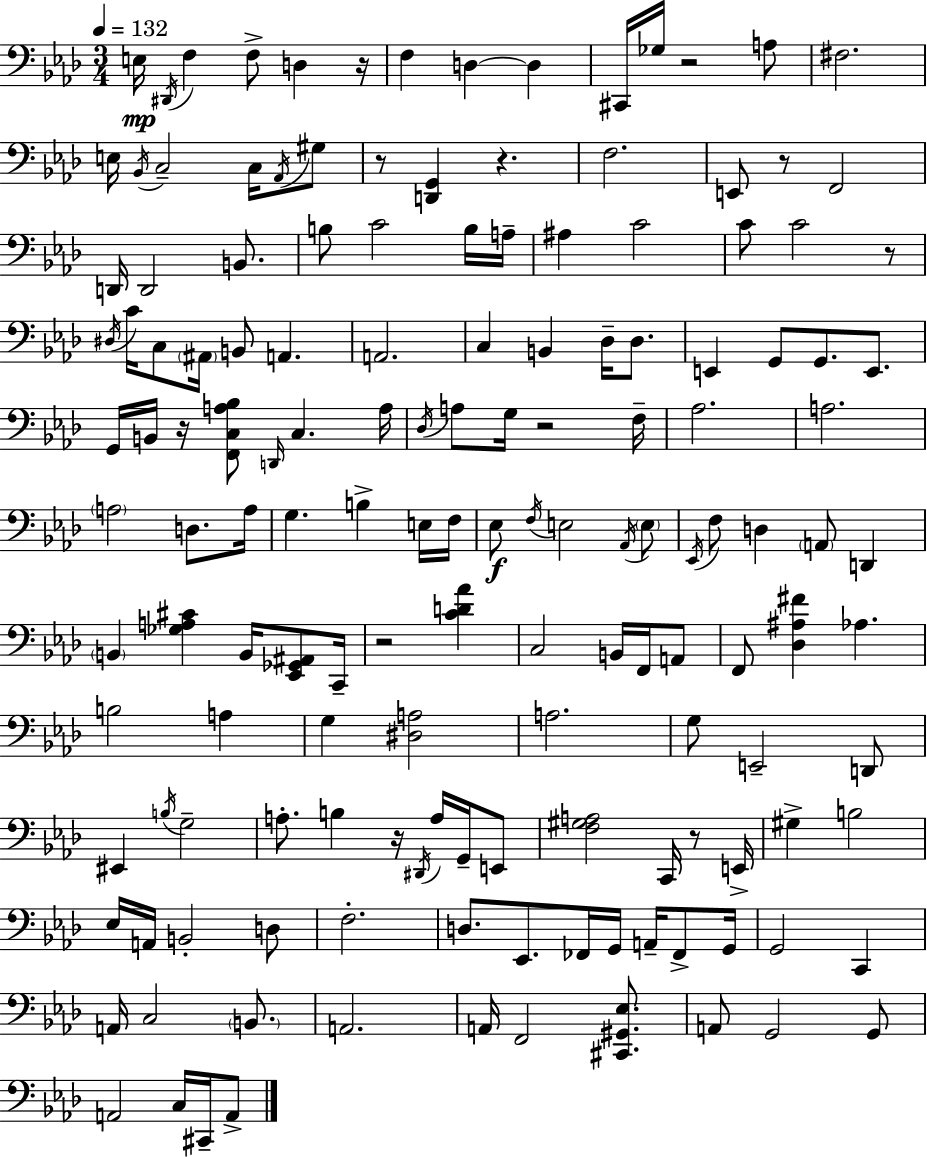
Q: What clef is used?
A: bass